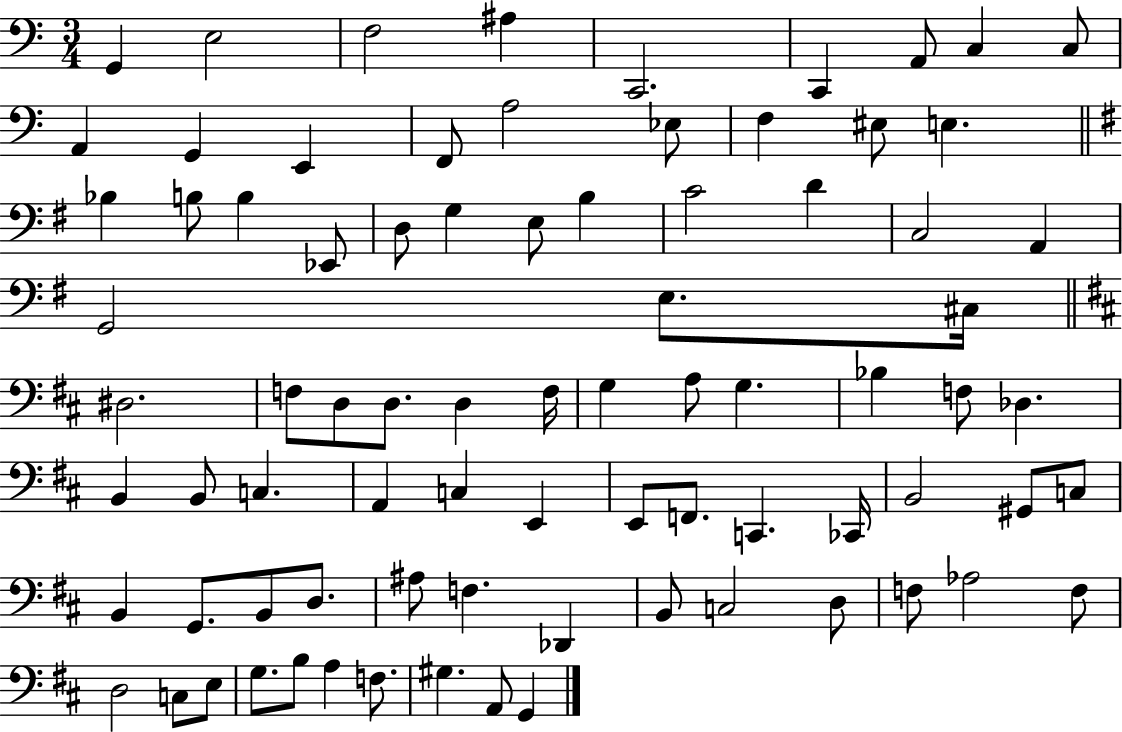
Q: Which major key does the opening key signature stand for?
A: C major